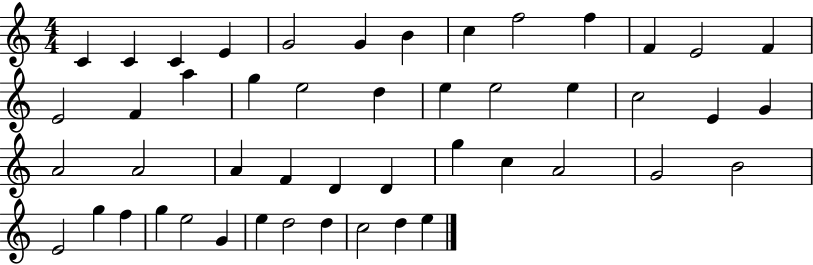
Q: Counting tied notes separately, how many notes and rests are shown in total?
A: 48